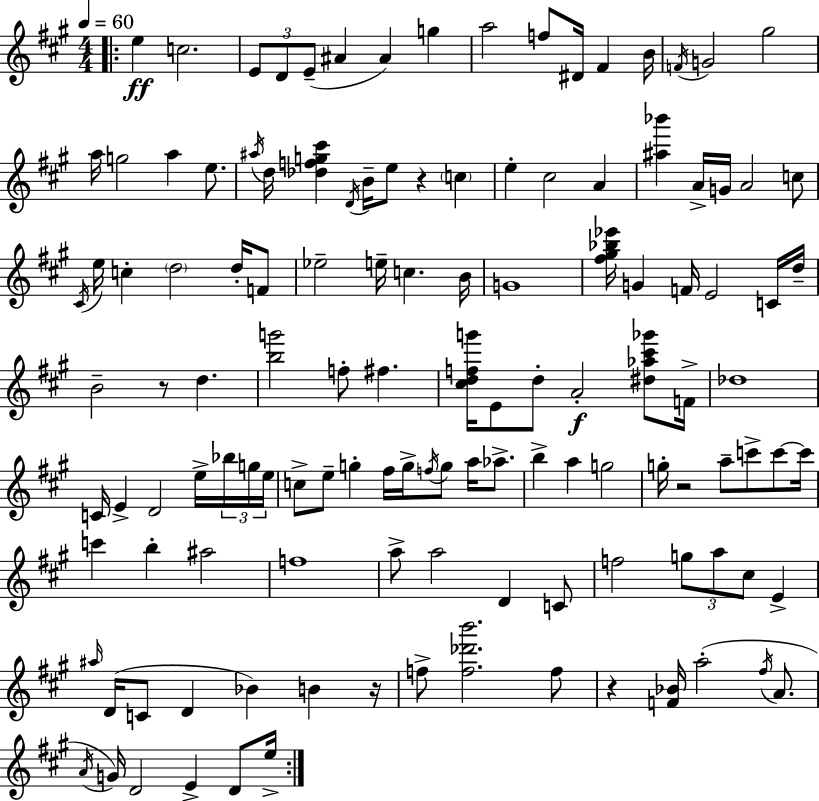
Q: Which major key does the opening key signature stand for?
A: A major